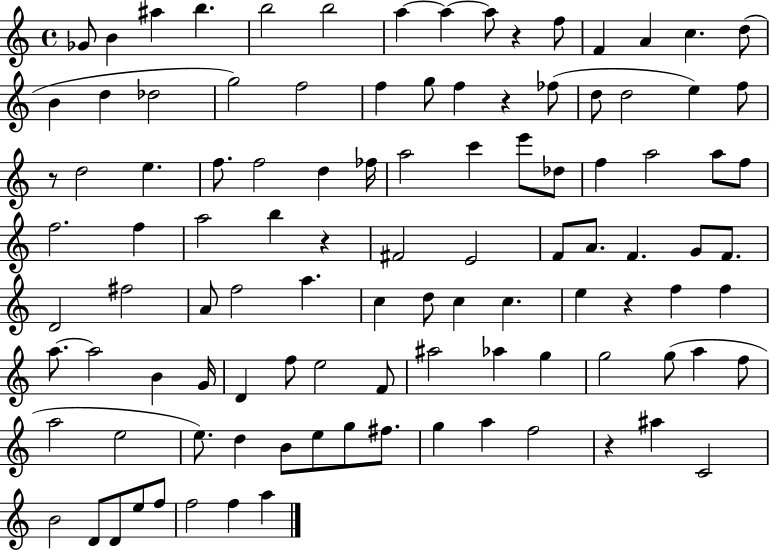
Gb4/e B4/q A#5/q B5/q. B5/h B5/h A5/q A5/q A5/e R/q F5/e F4/q A4/q C5/q. D5/e B4/q D5/q Db5/h G5/h F5/h F5/q G5/e F5/q R/q Fb5/e D5/e D5/h E5/q F5/e R/e D5/h E5/q. F5/e. F5/h D5/q Fb5/s A5/h C6/q E6/e Db5/e F5/q A5/h A5/e F5/e F5/h. F5/q A5/h B5/q R/q F#4/h E4/h F4/e A4/e. F4/q. G4/e F4/e. D4/h F#5/h A4/e F5/h A5/q. C5/q D5/e C5/q C5/q. E5/q R/q F5/q F5/q A5/e. A5/h B4/q G4/s D4/q F5/e E5/h F4/e A#5/h Ab5/q G5/q G5/h G5/e A5/q F5/e A5/h E5/h E5/e. D5/q B4/e E5/e G5/e F#5/e. G5/q A5/q F5/h R/q A#5/q C4/h B4/h D4/e D4/e E5/e F5/e F5/h F5/q A5/q